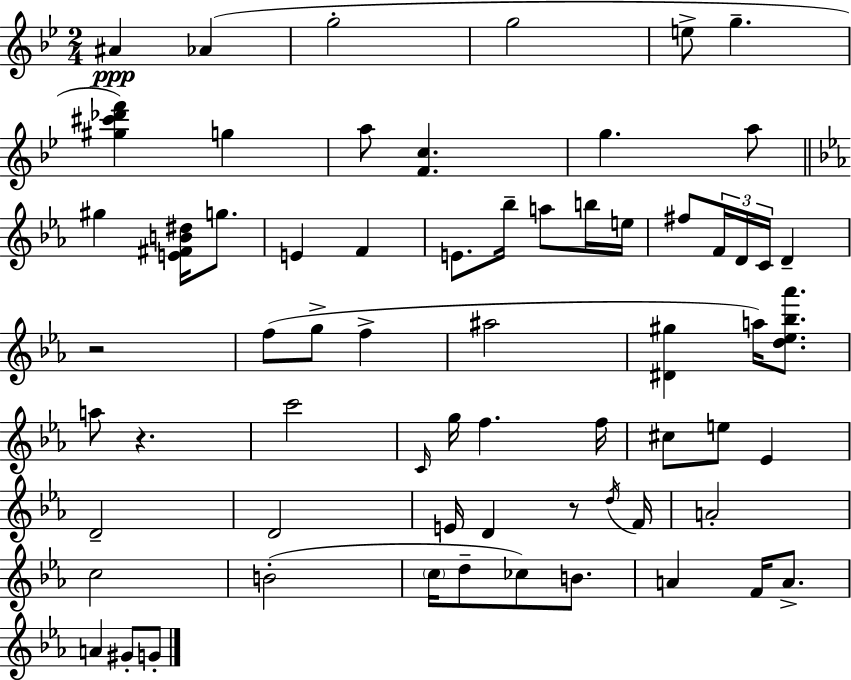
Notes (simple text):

A#4/q Ab4/q G5/h G5/h E5/e G5/q. [G#5,C#6,Db6,F6]/q G5/q A5/e [F4,C5]/q. G5/q. A5/e G#5/q [E4,F#4,B4,D#5]/s G5/e. E4/q F4/q E4/e. Bb5/s A5/e B5/s E5/s F#5/e 3(F4/s D4/s C4/s) D4/q R/h F5/e G5/e F5/q A#5/h [D#4,G#5]/q A5/s [D5,Eb5,Bb5,Ab6]/e. A5/e R/q. C6/h {C4/s} G5/s F5/q. F5/s C#5/e E5/e Eb4/q D4/h D4/h E4/s D4/q R/e {D5/s} F4/s A4/h C5/h B4/h C5/s D5/e Cb5/e B4/e. A4/q F4/s A4/e. A4/q G#4/e G4/e